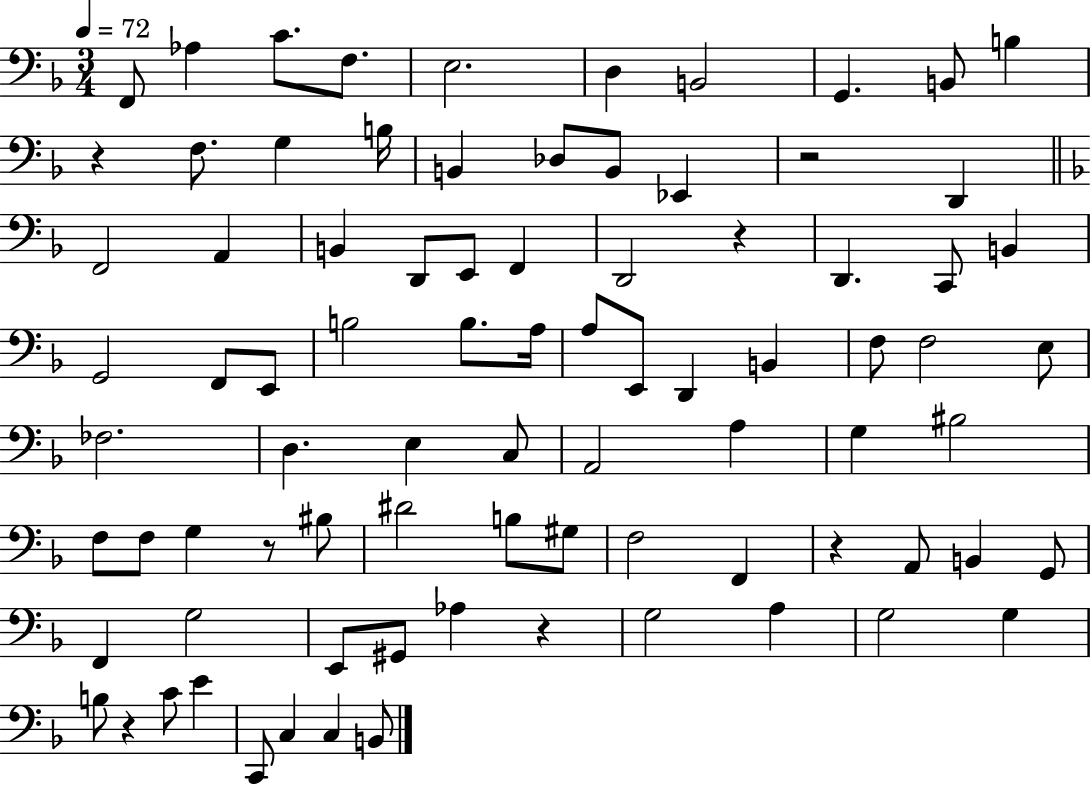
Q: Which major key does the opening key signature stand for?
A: F major